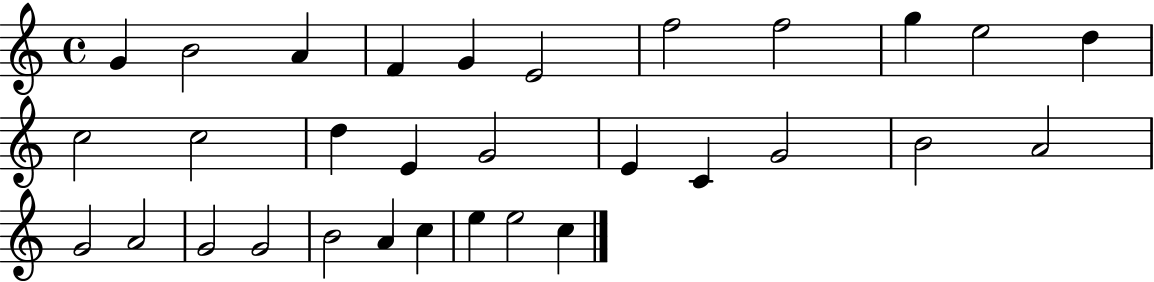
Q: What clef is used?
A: treble